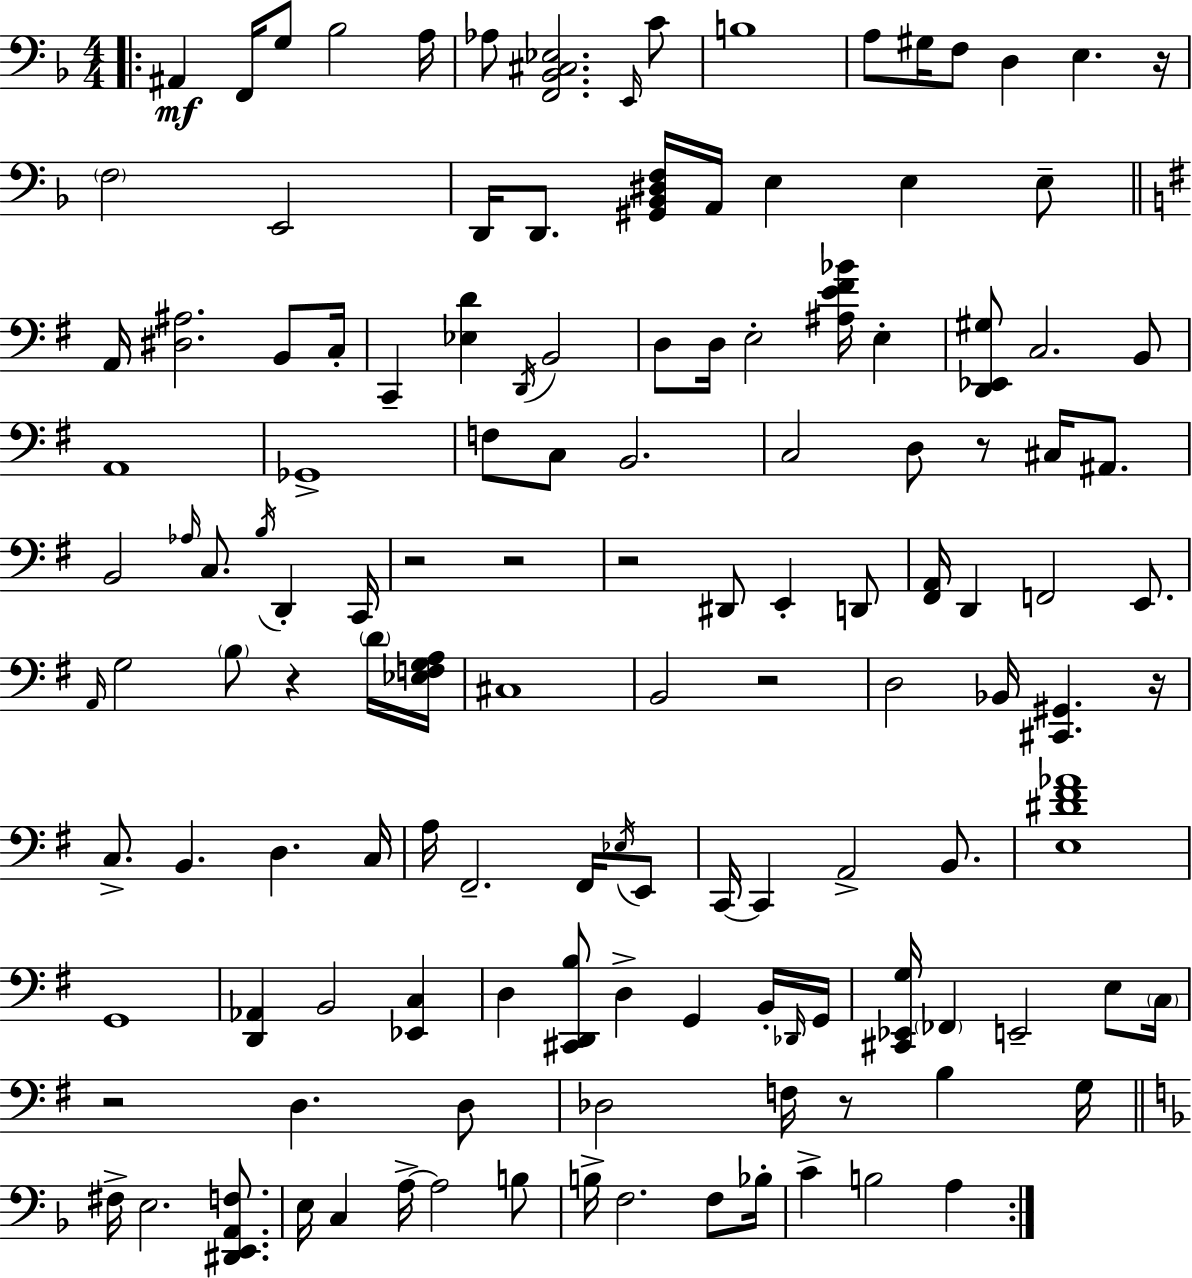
A#2/q F2/s G3/e Bb3/h A3/s Ab3/e [F2,Bb2,C#3,Eb3]/h. {E2/s} C4/e B3/w A3/e G#3/s F3/e D3/q E3/q. R/s F3/h E2/h D2/s D2/e. [G#2,Bb2,D#3,F3]/s A2/s E3/q E3/q E3/e A2/s [D#3,A#3]/h. B2/e C3/s C2/q [Eb3,D4]/q {D2/s} B2/h D3/e D3/s E3/h [A#3,E4,F#4,Bb4]/s E3/q [D2,Eb2,G#3]/e C3/h. B2/e A2/w Gb2/w F3/e C3/e B2/h. C3/h D3/e R/e C#3/s A#2/e. B2/h {Ab3/s} C3/e. {B3/s} D2/q C2/s R/h R/h R/h D#2/e E2/q D2/e [F#2,A2]/s D2/q F2/h E2/e. {A2/s} G3/h B3/e R/q D4/s [Eb3,F3,G3,A3]/s C#3/w B2/h R/h D3/h Bb2/s [C#2,G#2]/q. R/s C3/e. B2/q. D3/q. C3/s A3/s F#2/h. F#2/s {Eb3/s} E2/e C2/s C2/q A2/h B2/e. [E3,D#4,F#4,Ab4]/w G2/w [D2,Ab2]/q B2/h [Eb2,C3]/q D3/q [C#2,D2,B3]/e D3/q G2/q B2/s {Db2/s} G2/s [C#2,Eb2,G3]/s Fb2/q E2/h E3/e C3/s R/h D3/q. D3/e Db3/h F3/s R/e B3/q G3/s F#3/s E3/h. [D#2,E2,A2,F3]/e. E3/s C3/q A3/s A3/h B3/e B3/s F3/h. F3/e Bb3/s C4/q B3/h A3/q